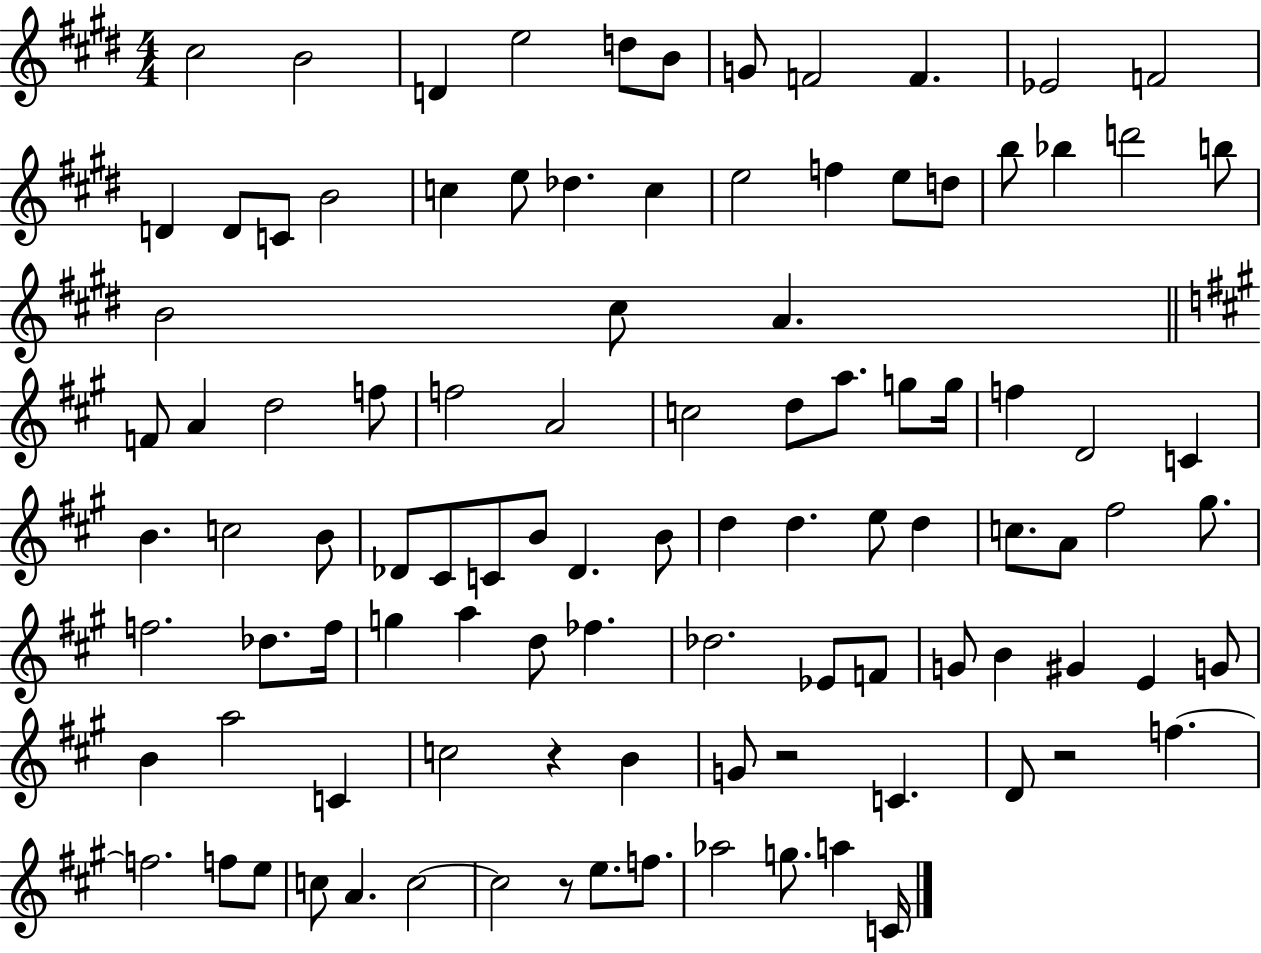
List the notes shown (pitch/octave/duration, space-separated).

C#5/h B4/h D4/q E5/h D5/e B4/e G4/e F4/h F4/q. Eb4/h F4/h D4/q D4/e C4/e B4/h C5/q E5/e Db5/q. C5/q E5/h F5/q E5/e D5/e B5/e Bb5/q D6/h B5/e B4/h C#5/e A4/q. F4/e A4/q D5/h F5/e F5/h A4/h C5/h D5/e A5/e. G5/e G5/s F5/q D4/h C4/q B4/q. C5/h B4/e Db4/e C#4/e C4/e B4/e Db4/q. B4/e D5/q D5/q. E5/e D5/q C5/e. A4/e F#5/h G#5/e. F5/h. Db5/e. F5/s G5/q A5/q D5/e Fb5/q. Db5/h. Eb4/e F4/e G4/e B4/q G#4/q E4/q G4/e B4/q A5/h C4/q C5/h R/q B4/q G4/e R/h C4/q. D4/e R/h F5/q. F5/h. F5/e E5/e C5/e A4/q. C5/h C5/h R/e E5/e. F5/e. Ab5/h G5/e. A5/q C4/s